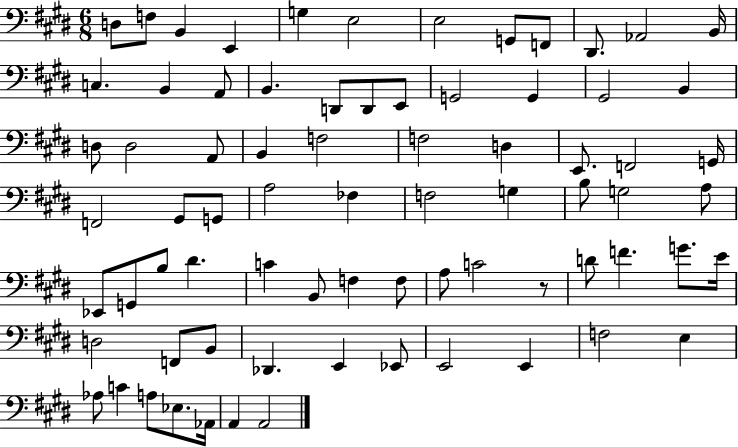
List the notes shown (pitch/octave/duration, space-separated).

D3/e F3/e B2/q E2/q G3/q E3/h E3/h G2/e F2/e D#2/e. Ab2/h B2/s C3/q. B2/q A2/e B2/q. D2/e D2/e E2/e G2/h G2/q G#2/h B2/q D3/e D3/h A2/e B2/q F3/h F3/h D3/q E2/e. F2/h G2/s F2/h G#2/e G2/e A3/h Fb3/q F3/h G3/q B3/e G3/h A3/e Eb2/e G2/e B3/e D#4/q. C4/q B2/e F3/q F3/e A3/e C4/h R/e D4/e F4/q. G4/e. E4/s D3/h F2/e B2/e Db2/q. E2/q Eb2/e E2/h E2/q F3/h E3/q Ab3/e C4/q A3/e Eb3/e. Ab2/s A2/q A2/h